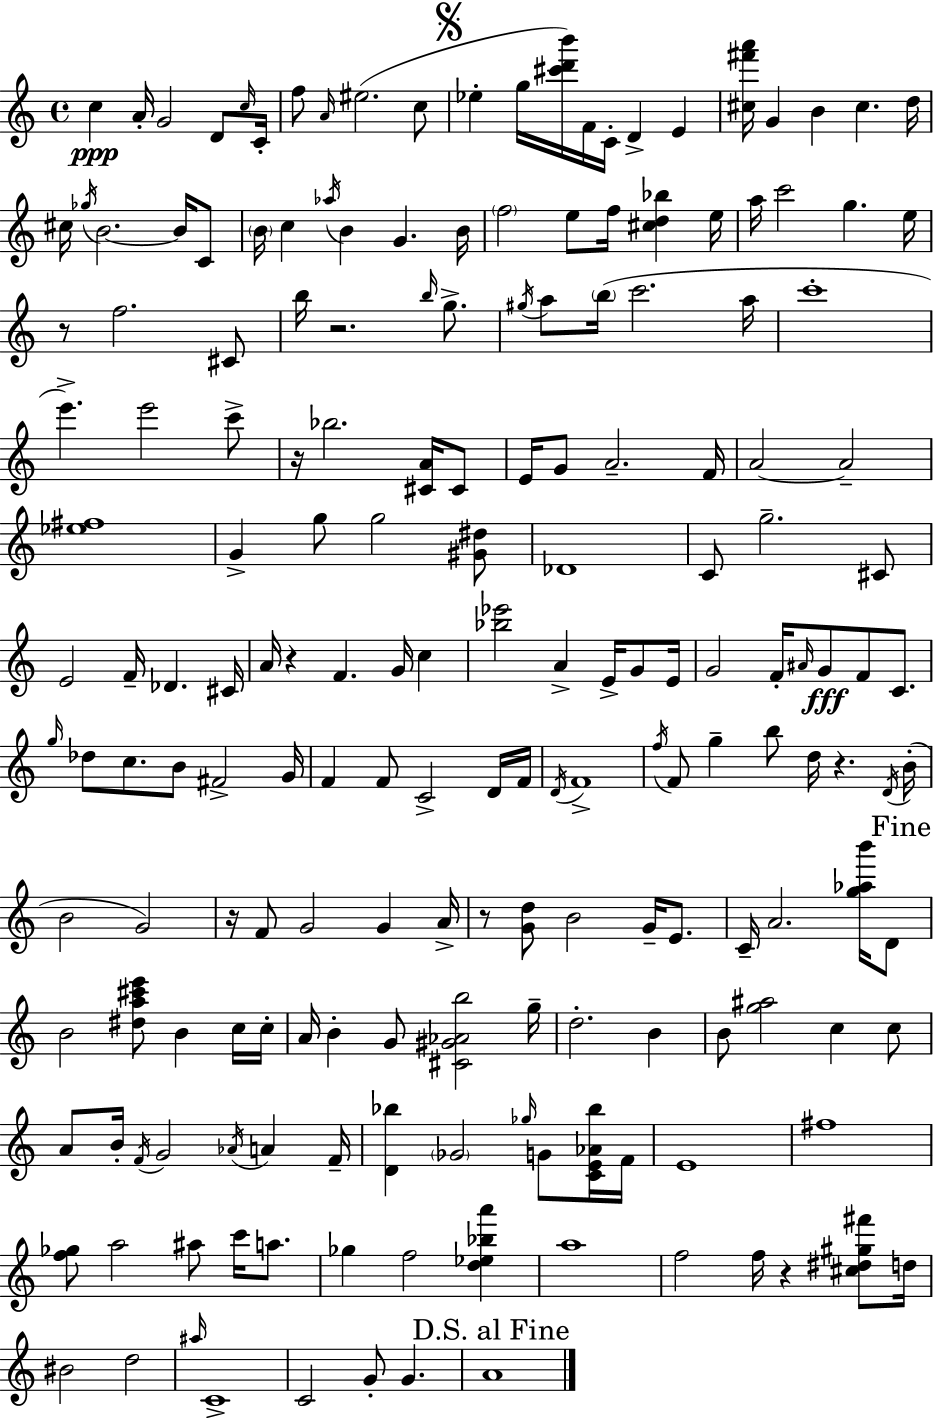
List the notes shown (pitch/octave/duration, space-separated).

C5/q A4/s G4/h D4/e {C5/s} C4/s F5/e {A4/s} E#5/h. C5/e Eb5/q G5/s [C#6,D6,B6]/s F4/s C4/s D4/q E4/q [C#5,F#6,A6]/s G4/q B4/q C#5/q. D5/s C#5/s {Gb5/s} B4/h. B4/s C4/e B4/s C5/q {Ab5/s} B4/q G4/q. B4/s F5/h E5/e F5/s [C#5,D5,Bb5]/q E5/s A5/s C6/h G5/q. E5/s R/e F5/h. C#4/e B5/s R/h. {B5/s} G5/e. {G#5/s} A5/e B5/s C6/h. A5/s C6/w E6/q. E6/h C6/e R/s Bb5/h. [C#4,A4]/s C#4/e E4/s G4/e A4/h. F4/s A4/h A4/h [Eb5,F#5]/w G4/q G5/e G5/h [G#4,D#5]/e Db4/w C4/e G5/h. C#4/e E4/h F4/s Db4/q. C#4/s A4/s R/q F4/q. G4/s C5/q [Bb5,Eb6]/h A4/q E4/s G4/e E4/s G4/h F4/s {A#4/s} G4/e F4/e C4/e. {G5/s} Db5/e C5/e. B4/e F#4/h G4/s F4/q F4/e C4/h D4/s F4/s {D4/s} F4/w {F5/s} F4/e G5/q B5/e D5/s R/q. {D4/s} B4/s B4/h G4/h R/s F4/e G4/h G4/q A4/s R/e [G4,D5]/e B4/h G4/s E4/e. C4/s A4/h. [G5,Ab5,B6]/s D4/e B4/h [D#5,A5,C#6,E6]/e B4/q C5/s C5/s A4/s B4/q G4/e [C#4,G#4,Ab4,B5]/h G5/s D5/h. B4/q B4/e [G5,A#5]/h C5/q C5/e A4/e B4/s {F4/s} G4/h {Ab4/s} A4/q F4/s [D4,Bb5]/q Gb4/h {Gb5/s} G4/e [C4,E4,Ab4,Bb5]/s F4/s E4/w F#5/w [F5,Gb5]/e A5/h A#5/e C6/s A5/e. Gb5/q F5/h [D5,Eb5,Bb5,A6]/q A5/w F5/h F5/s R/q [C#5,D#5,G#5,F#6]/e D5/s B#4/h D5/h {A#5/s} C4/w C4/h G4/e G4/q. A4/w